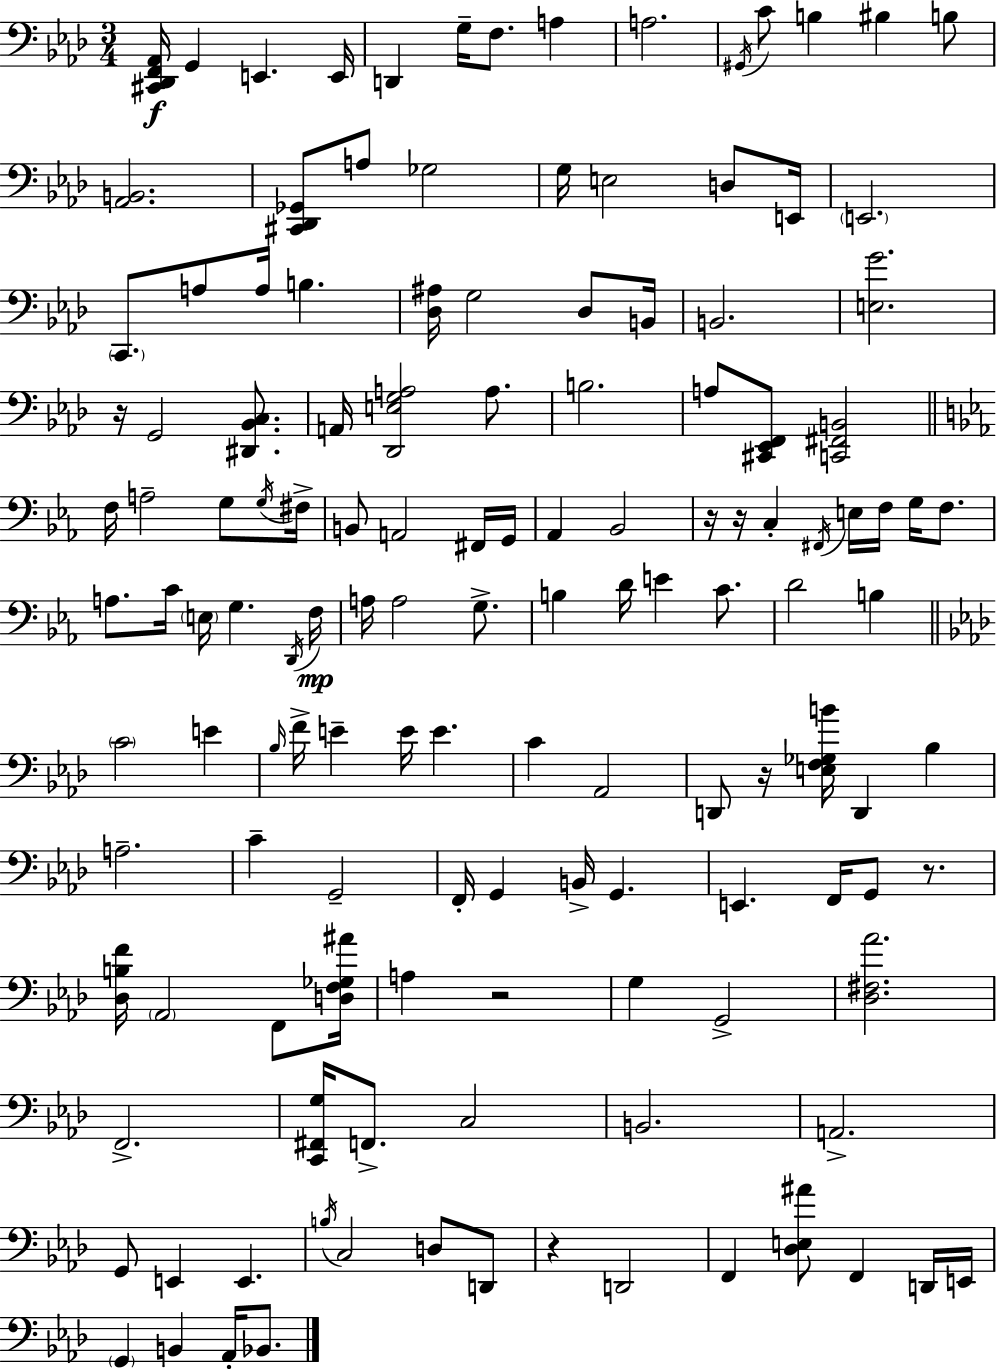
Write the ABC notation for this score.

X:1
T:
M:3/4
L:1/8
K:Fm clef=bass
!f![^C,,D,,F,,A,,]/2 G,,2 =E,,3 =E,,/2 | =D,,2 !tenuto!G,/2 F,3/2 =A,2 | =A,6 | {/^G,,/2} C =B,2 ^B,2 =B, |
[A,,=B,,]6 | [^C,,D,,_G,,] =A, _G,4 | G,/2 =E,4 =D, =E,,/2 | =E,,6 |
C,,3/2 =A, =A,/2 =B,3 | [D,^A,]/2 G,4 D, =B,,/2 | =B,,6 | [=E,G]6 |
z/2 G,,4 [^D,,B,,C,]3/2 | =A,,/2 [D,,=E,G,=A,]4 =A,3/2 | =B,6 | =A, [^C,,E,,F,,] [=C,,^F,,=B,,]4 ||
K:Cm clef=bass
F,/2 !tenuto!=A,4 G, {/G,/2} !accent!^F,/2 | =B,, =A,,4 ^F,,/2 G,,/2 | A,,2 B,,4 | z/2 z/2 .C,2 {/^F,,/2} =E,/2 =F,/2 G,/2 =F,3/2 |
=A,3/2 C/2 =E,/2 G,3 {/D,,/2} !mp!F,/2 | =A,/2 =A,4 !accent!G,3/2 | =B,2 D/2 =E2 C3/2 | D4 =B,2 ||
K:Fm clef=bass
C4 =E2 | {B,/2} !accent!F/2 !tenuto!=E2 =E/2 =E3 | C2 A,,4 | =D,, z/2 [=E,F,_G,=B]/2 =D,,2 _B,2 |
!tenuto!=A,6 | !tenuto!C2 !tenuto!G,,4 | .F,,/2 G,,2 !accent!=B,,/2 G,,3 | =E,,3 F,,/2 G,, z3/2 |
[D,=B,F]/2 A,,4 F,, [=D,F,_G,^A]/2 | =A,2 z4 | G,2 !accent!G,,4 | [D,^F,A]6 |
!accent!F,,6 | [C,,^F,,G,]/2 !accent!=F,,3/2 C,4 | =B,,6 | !accent!=A,,6 |
G,, =E,,2 =E,,3 | {/=B,/2} C,4 =D, =D,, | z2 =D,,4 | F,,2 [D,=E,^A] F,,2 =D,,/2 =E,,/2 |
G,,2 =B,,2 .A,,/2 _B,,3/2 |]